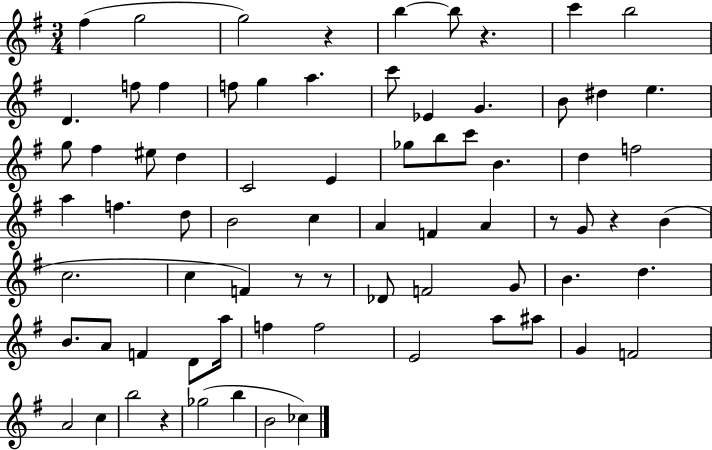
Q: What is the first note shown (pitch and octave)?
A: F#5